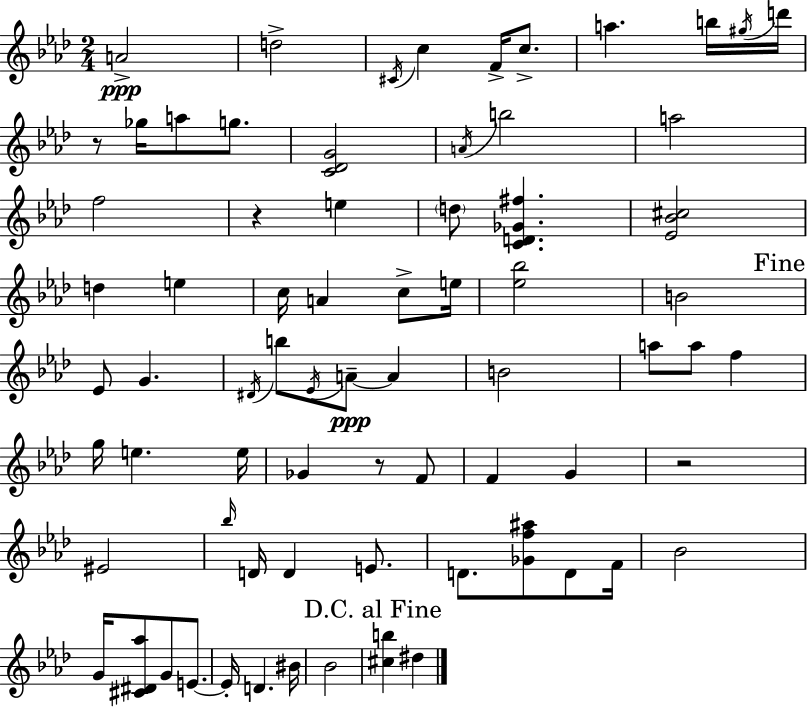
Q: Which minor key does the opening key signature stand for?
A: F minor